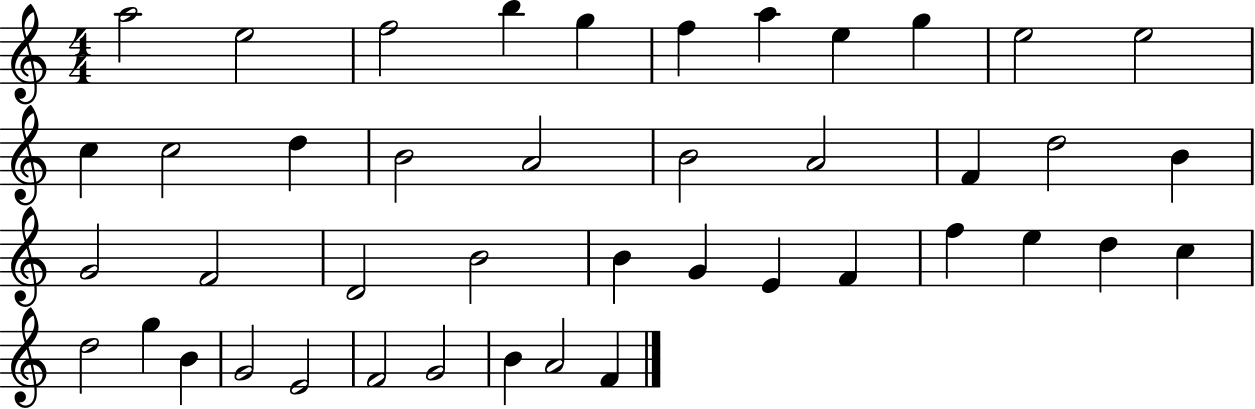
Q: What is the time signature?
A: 4/4